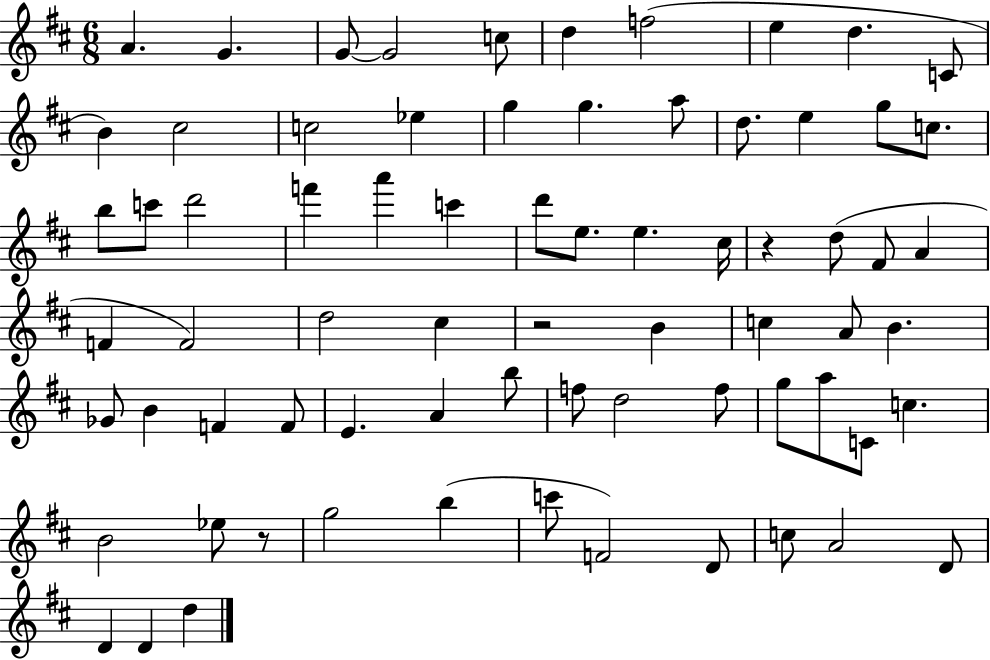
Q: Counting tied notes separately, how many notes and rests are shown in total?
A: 72